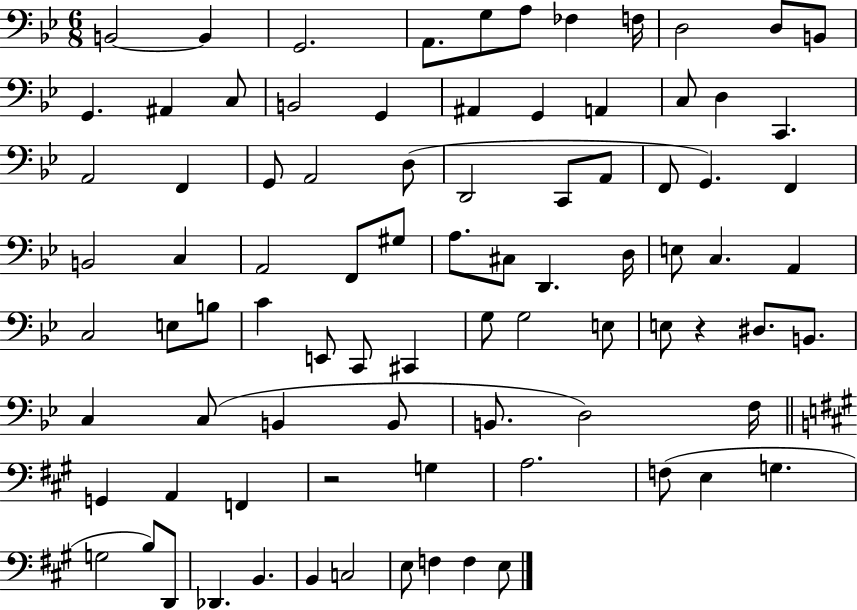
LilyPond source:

{
  \clef bass
  \numericTimeSignature
  \time 6/8
  \key bes \major
  b,2~ b,4 | g,2. | a,8. g8 a8 fes4 f16 | d2 d8 b,8 | \break g,4. ais,4 c8 | b,2 g,4 | ais,4 g,4 a,4 | c8 d4 c,4. | \break a,2 f,4 | g,8 a,2 d8( | d,2 c,8 a,8 | f,8 g,4.) f,4 | \break b,2 c4 | a,2 f,8 gis8 | a8. cis8 d,4. d16 | e8 c4. a,4 | \break c2 e8 b8 | c'4 e,8 c,8 cis,4 | g8 g2 e8 | e8 r4 dis8. b,8. | \break c4 c8( b,4 b,8 | b,8. d2) f16 | \bar "||" \break \key a \major g,4 a,4 f,4 | r2 g4 | a2. | f8( e4 g4. | \break g2 b8) d,8 | des,4. b,4. | b,4 c2 | e8 f4 f4 e8 | \break \bar "|."
}